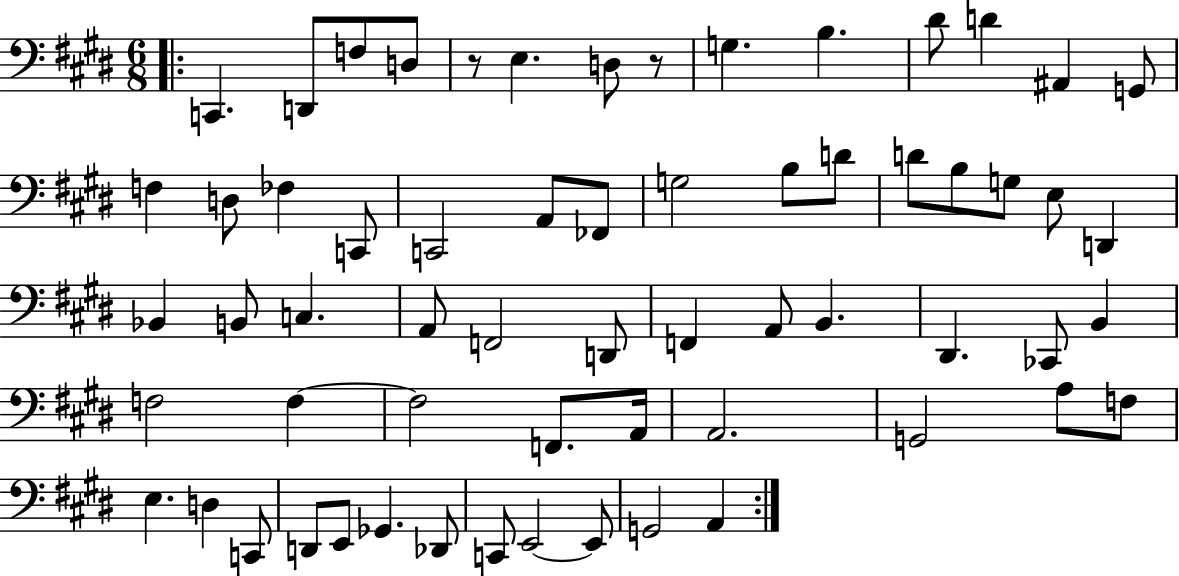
C2/q. D2/e F3/e D3/e R/e E3/q. D3/e R/e G3/q. B3/q. D#4/e D4/q A#2/q G2/e F3/q D3/e Fb3/q C2/e C2/h A2/e Fb2/e G3/h B3/e D4/e D4/e B3/e G3/e E3/e D2/q Bb2/q B2/e C3/q. A2/e F2/h D2/e F2/q A2/e B2/q. D#2/q. Cb2/e B2/q F3/h F3/q F3/h F2/e. A2/s A2/h. G2/h A3/e F3/e E3/q. D3/q C2/e D2/e E2/e Gb2/q. Db2/e C2/e E2/h E2/e G2/h A2/q